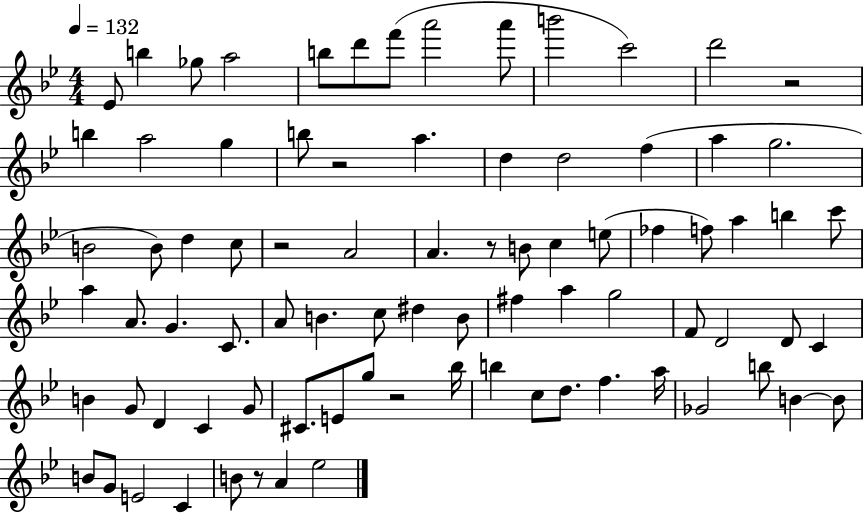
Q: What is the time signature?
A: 4/4